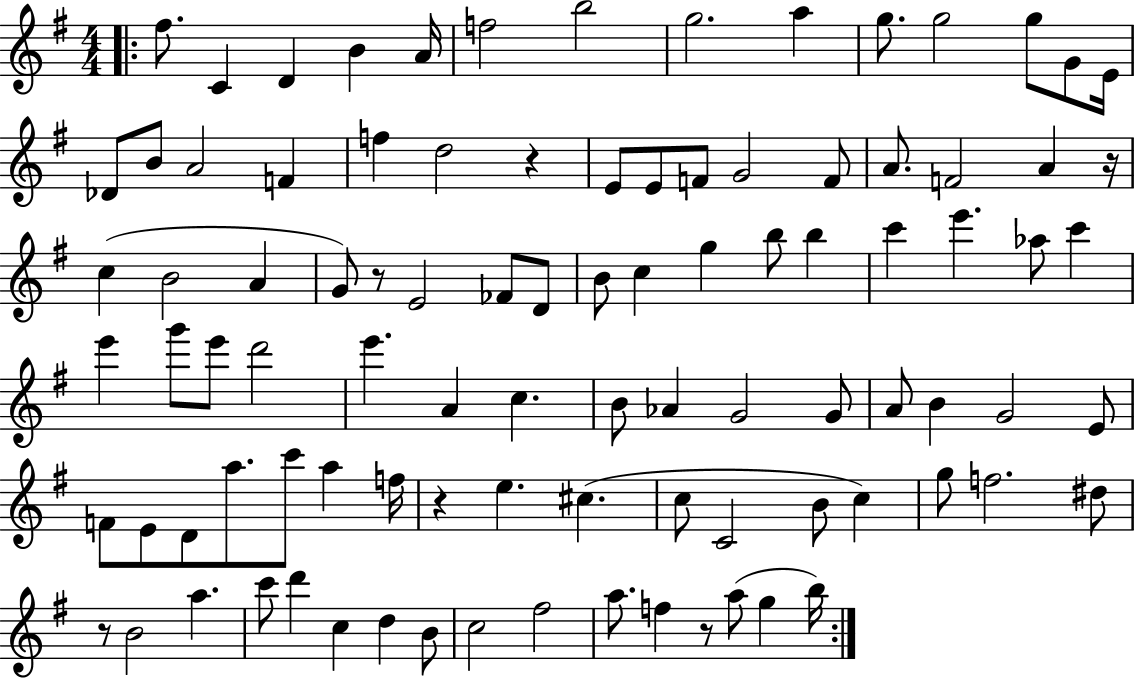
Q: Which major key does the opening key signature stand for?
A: G major